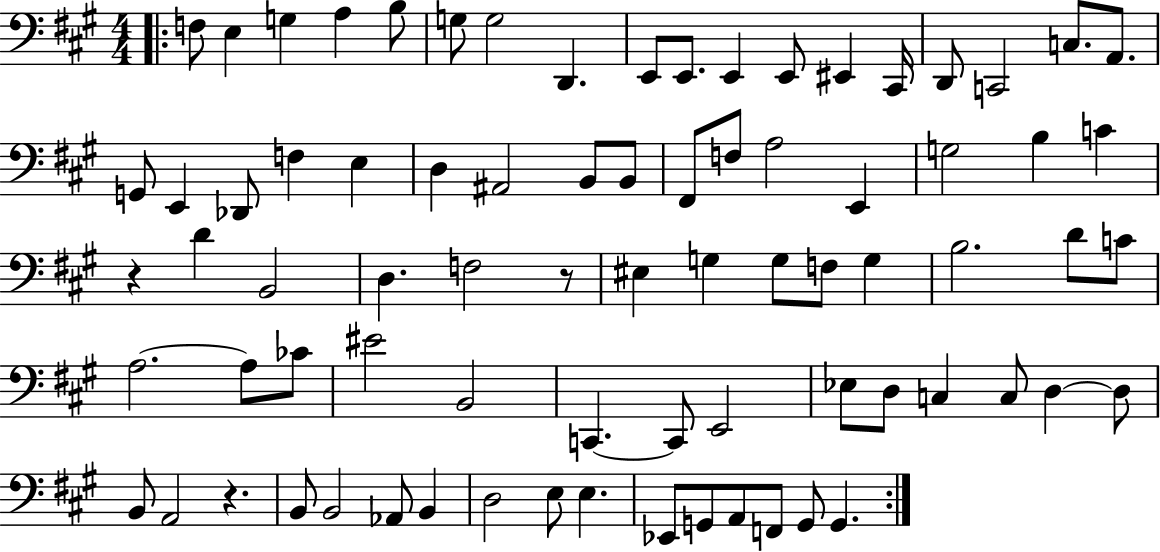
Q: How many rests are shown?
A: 3